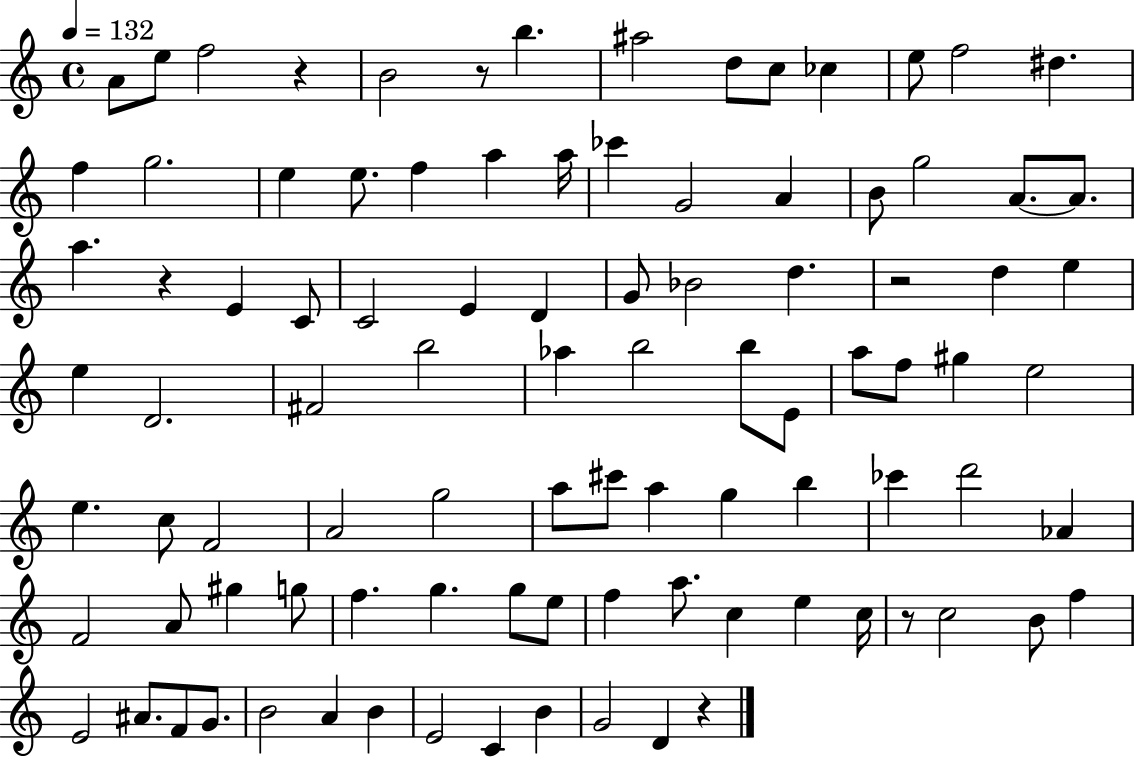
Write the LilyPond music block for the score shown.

{
  \clef treble
  \time 4/4
  \defaultTimeSignature
  \key c \major
  \tempo 4 = 132
  a'8 e''8 f''2 r4 | b'2 r8 b''4. | ais''2 d''8 c''8 ces''4 | e''8 f''2 dis''4. | \break f''4 g''2. | e''4 e''8. f''4 a''4 a''16 | ces'''4 g'2 a'4 | b'8 g''2 a'8.~ a'8. | \break a''4. r4 e'4 c'8 | c'2 e'4 d'4 | g'8 bes'2 d''4. | r2 d''4 e''4 | \break e''4 d'2. | fis'2 b''2 | aes''4 b''2 b''8 e'8 | a''8 f''8 gis''4 e''2 | \break e''4. c''8 f'2 | a'2 g''2 | a''8 cis'''8 a''4 g''4 b''4 | ces'''4 d'''2 aes'4 | \break f'2 a'8 gis''4 g''8 | f''4. g''4. g''8 e''8 | f''4 a''8. c''4 e''4 c''16 | r8 c''2 b'8 f''4 | \break e'2 ais'8. f'8 g'8. | b'2 a'4 b'4 | e'2 c'4 b'4 | g'2 d'4 r4 | \break \bar "|."
}